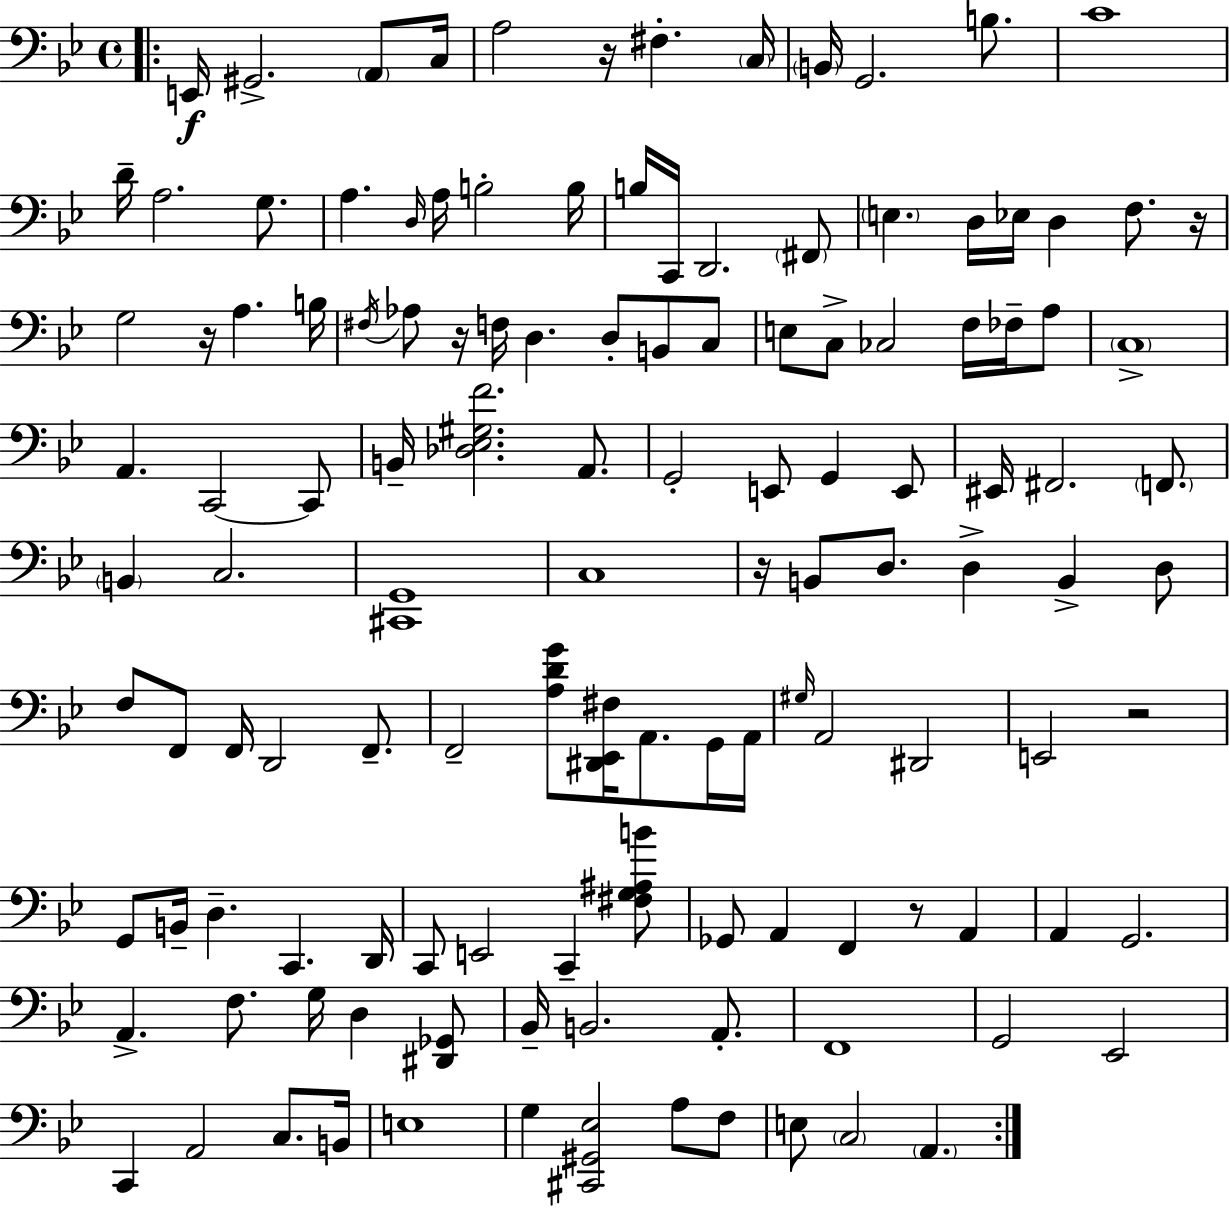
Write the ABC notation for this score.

X:1
T:
M:C
L:1/8
K:Gm clef=bass
|: !f!=E,,/2 !accent!^G,,6 A,, C,/2 | A,4 z/2 .^F,3 C,/2 | =B,,/2 G,,6 =B,3/2 | C8 |
!tenuto!D/2 A,6 G,3/2 | A,3 {D,/2} A,/2 .=B,4 =B,/2 | =B,/2 C,,/2 D,,6 ^F,, | =E,3 D,/2 _E,/2 D,2 F,3/2 z/2 |
G,4 z/2 A,3 =B,/2 | {/^F,/2} _A, z/2 =F,/2 D,3 .D, =B,, C, | =E, !accent!C, _C,4 F,/2 !tenuto!_F,/2 A, | !accent!C,8 |
A,,3 C,,4- C,, | !tenuto!=B,,/2 [_D,E,^G,F]6 A,,3/2 | .G,,4 =E,, G,,2 =E,, | ^E,,/2 ^F,,6 =F,,3/2 |
=B,,2 C,6 | [^C,,G,,]8 | C,8 | z/2 =B,, D,3/2 !accent!D,2 !accent!=B,,2 D, |
F, F,, F,,/2 D,,4 !tenuto!F,,3/2 | !tenuto!F,,4 [A,DG] [^D,,E,,^F,]/2 A,,3/2 G,,/2 A,,/2 | {^G,/2} A,,4 ^D,,4 | =E,,4 z4 |
G,, !tenuto!=B,,/2 !tenuto!D,3 C,,3 D,,/2 | C,, =E,,4 !tenuto!C,,2 [^F,G,^A,=B] | _G,, A,,2 F,,2 z A,,2 | A,,2 G,,6 |
!accent!A,,3 F,3/2 G,/2 D,2 [^D,,_G,,] | !tenuto!B,,/2 =B,,6 .A,,3/2 | F,,8 | G,,4 E,,4 |
C,,2 A,,4 C,3/2 =B,,/2 | =E,8 | G,2 [^C,,^G,,E,]4 A, F, | =E, C,4 A,,3 :|